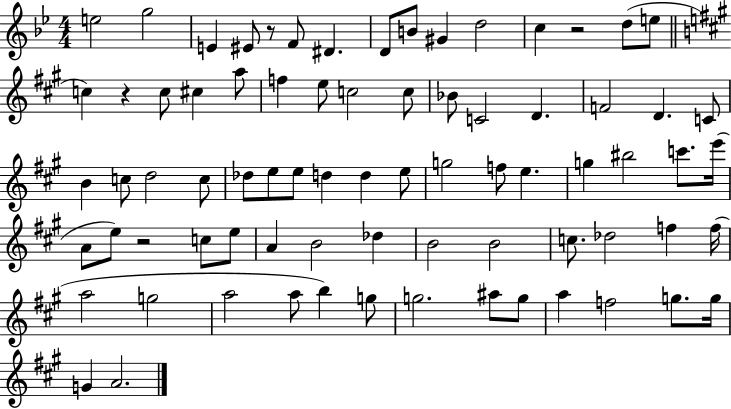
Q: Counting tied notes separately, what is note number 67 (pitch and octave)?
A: A5